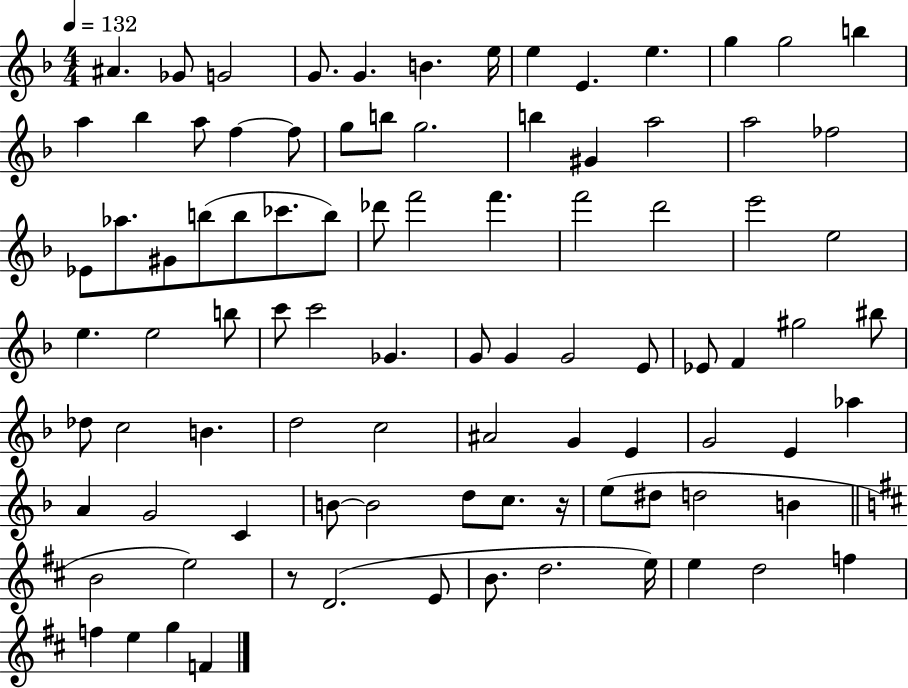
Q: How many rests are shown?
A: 2